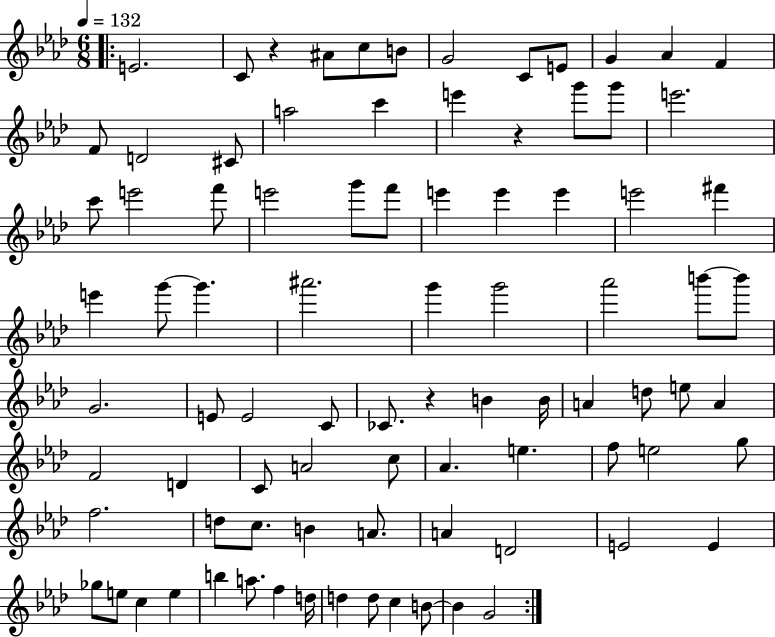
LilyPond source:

{
  \clef treble
  \numericTimeSignature
  \time 6/8
  \key aes \major
  \tempo 4 = 132
  \repeat volta 2 { \bar ".|:" e'2. | c'8 r4 ais'8 c''8 b'8 | g'2 c'8 e'8 | g'4 aes'4 f'4 | \break f'8 d'2 cis'8 | a''2 c'''4 | e'''4 r4 g'''8 g'''8 | e'''2. | \break c'''8 e'''2 f'''8 | e'''2 g'''8 f'''8 | e'''4 e'''4 e'''4 | e'''2 fis'''4 | \break e'''4 g'''8~ g'''4. | ais'''2. | g'''4 g'''2 | aes'''2 b'''8~ b'''8 | \break g'2. | e'8 e'2 c'8 | ces'8. r4 b'4 b'16 | a'4 d''8 e''8 a'4 | \break f'2 d'4 | c'8 a'2 c''8 | aes'4. e''4. | f''8 e''2 g''8 | \break f''2. | d''8 c''8. b'4 a'8. | a'4 d'2 | e'2 e'4 | \break ges''8 e''8 c''4 e''4 | b''4 a''8. f''4 d''16 | d''4 d''8 c''4 b'8~ | b'4 g'2 | \break }
}